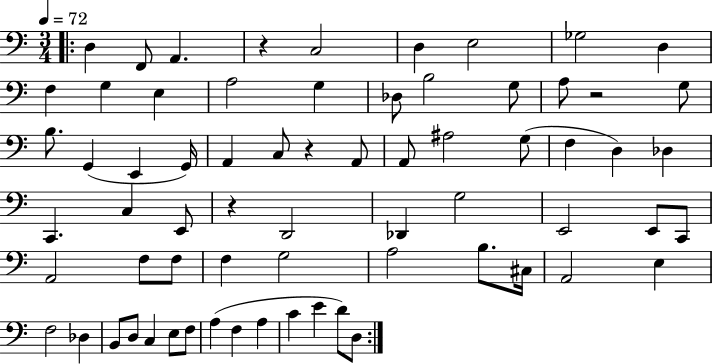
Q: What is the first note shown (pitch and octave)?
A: D3